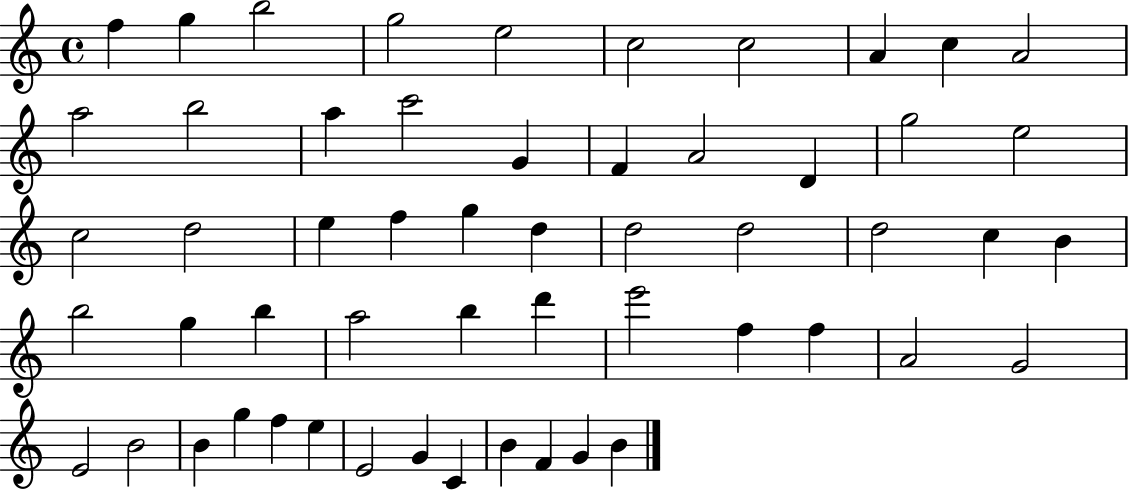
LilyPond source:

{
  \clef treble
  \time 4/4
  \defaultTimeSignature
  \key c \major
  f''4 g''4 b''2 | g''2 e''2 | c''2 c''2 | a'4 c''4 a'2 | \break a''2 b''2 | a''4 c'''2 g'4 | f'4 a'2 d'4 | g''2 e''2 | \break c''2 d''2 | e''4 f''4 g''4 d''4 | d''2 d''2 | d''2 c''4 b'4 | \break b''2 g''4 b''4 | a''2 b''4 d'''4 | e'''2 f''4 f''4 | a'2 g'2 | \break e'2 b'2 | b'4 g''4 f''4 e''4 | e'2 g'4 c'4 | b'4 f'4 g'4 b'4 | \break \bar "|."
}